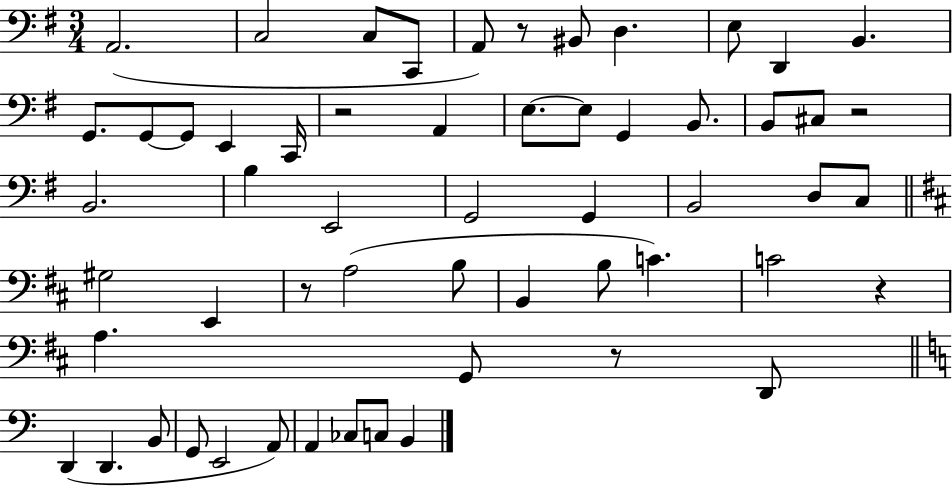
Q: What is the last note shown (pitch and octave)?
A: B2